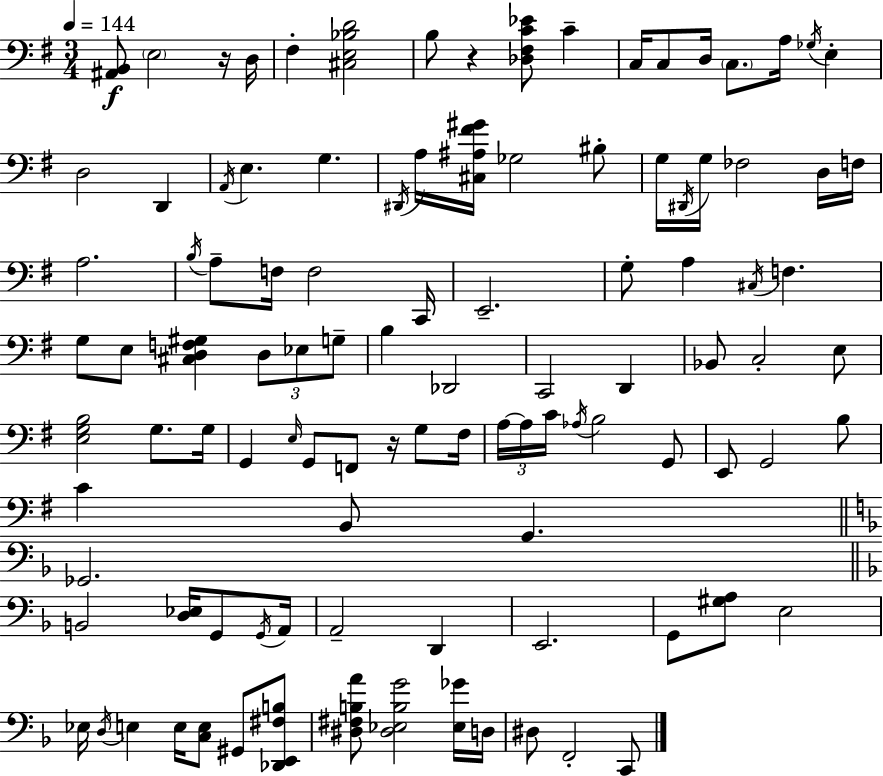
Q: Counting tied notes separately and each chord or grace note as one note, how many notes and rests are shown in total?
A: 105